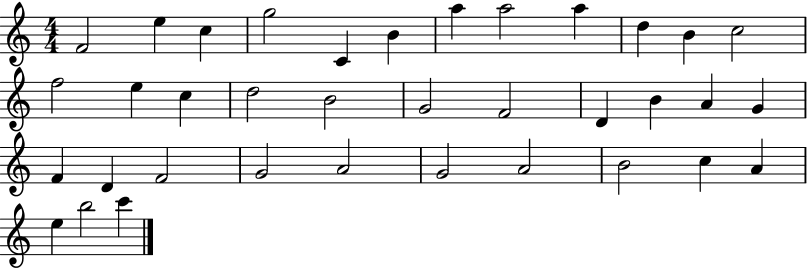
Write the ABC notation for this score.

X:1
T:
M:4/4
L:1/8
K:C
F4 e2 c2 | g4 C2 B2 | a2 a4 a2 | d2 B2 c4 |
f4 e2 c2 | d4 B4 | G4 F4 | D2 B2 A2 G2 |
F2 D2 F4 | G4 A4 | G4 A4 | B4 c2 A2 |
e2 b4 c'2 |]